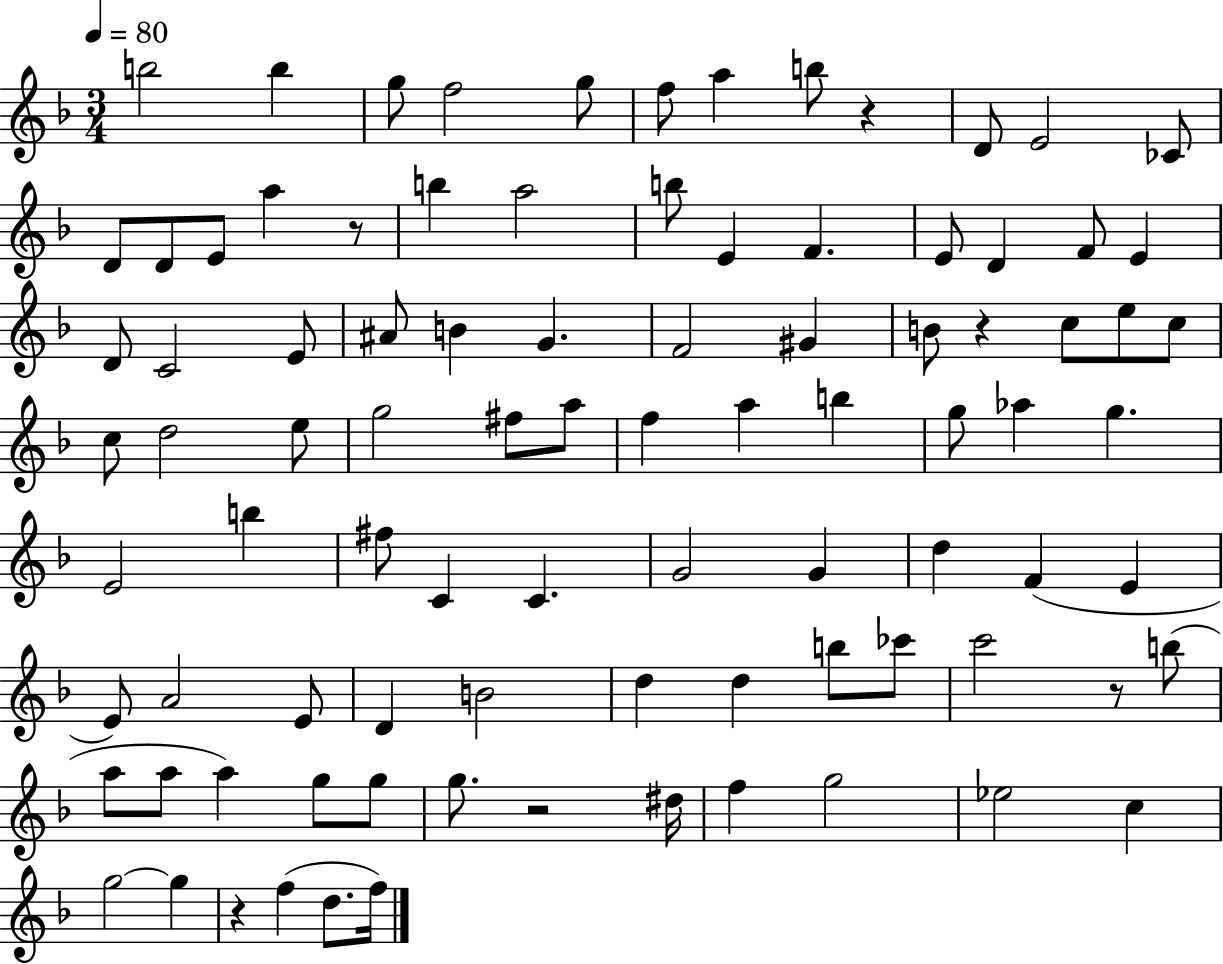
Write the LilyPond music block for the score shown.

{
  \clef treble
  \numericTimeSignature
  \time 3/4
  \key f \major
  \tempo 4 = 80
  b''2 b''4 | g''8 f''2 g''8 | f''8 a''4 b''8 r4 | d'8 e'2 ces'8 | \break d'8 d'8 e'8 a''4 r8 | b''4 a''2 | b''8 e'4 f'4. | e'8 d'4 f'8 e'4 | \break d'8 c'2 e'8 | ais'8 b'4 g'4. | f'2 gis'4 | b'8 r4 c''8 e''8 c''8 | \break c''8 d''2 e''8 | g''2 fis''8 a''8 | f''4 a''4 b''4 | g''8 aes''4 g''4. | \break e'2 b''4 | fis''8 c'4 c'4. | g'2 g'4 | d''4 f'4( e'4 | \break e'8) a'2 e'8 | d'4 b'2 | d''4 d''4 b''8 ces'''8 | c'''2 r8 b''8( | \break a''8 a''8 a''4) g''8 g''8 | g''8. r2 dis''16 | f''4 g''2 | ees''2 c''4 | \break g''2~ g''4 | r4 f''4( d''8. f''16) | \bar "|."
}